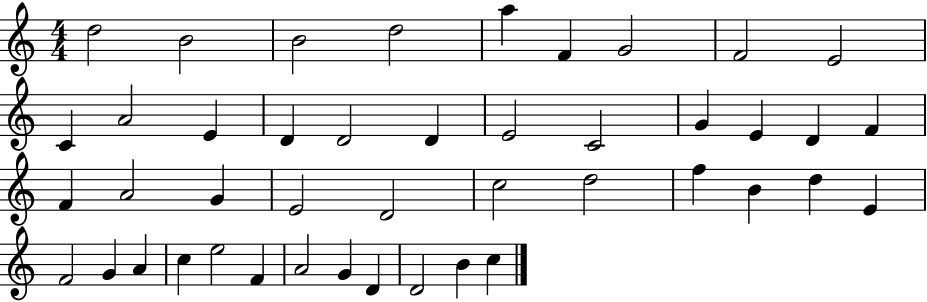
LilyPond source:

{
  \clef treble
  \numericTimeSignature
  \time 4/4
  \key c \major
  d''2 b'2 | b'2 d''2 | a''4 f'4 g'2 | f'2 e'2 | \break c'4 a'2 e'4 | d'4 d'2 d'4 | e'2 c'2 | g'4 e'4 d'4 f'4 | \break f'4 a'2 g'4 | e'2 d'2 | c''2 d''2 | f''4 b'4 d''4 e'4 | \break f'2 g'4 a'4 | c''4 e''2 f'4 | a'2 g'4 d'4 | d'2 b'4 c''4 | \break \bar "|."
}